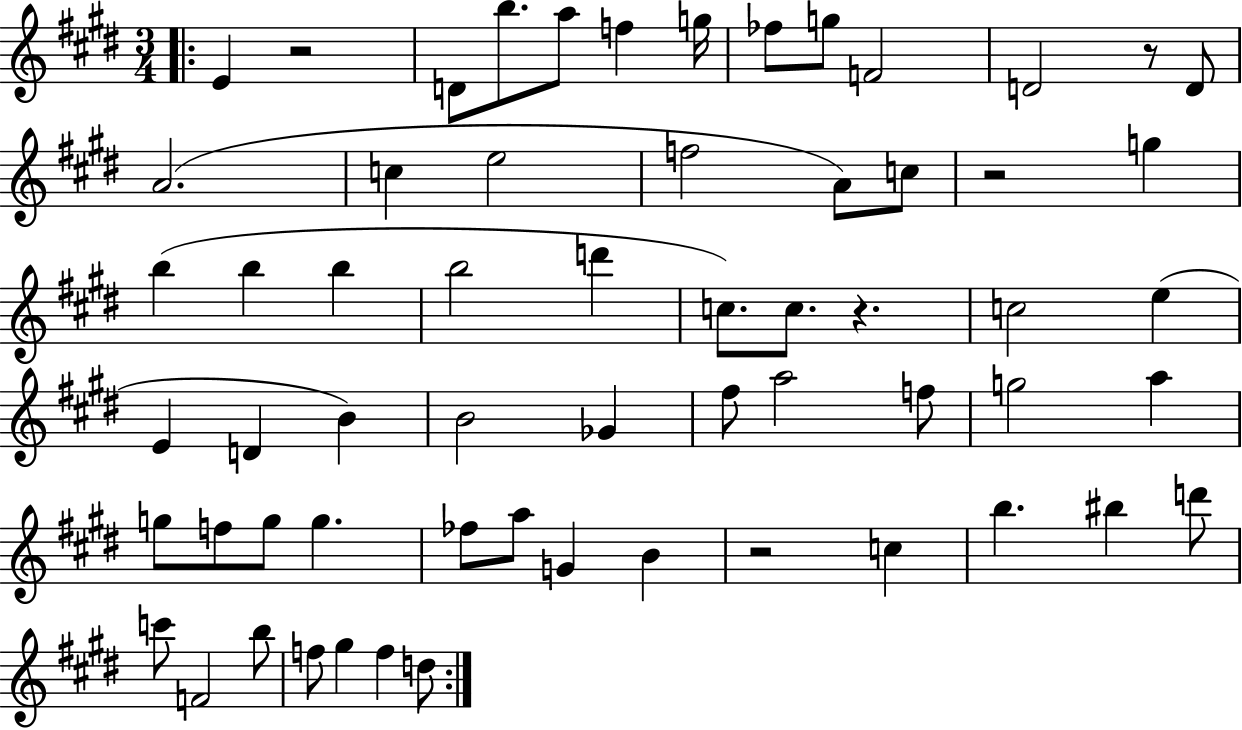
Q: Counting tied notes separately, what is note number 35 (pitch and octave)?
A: F5